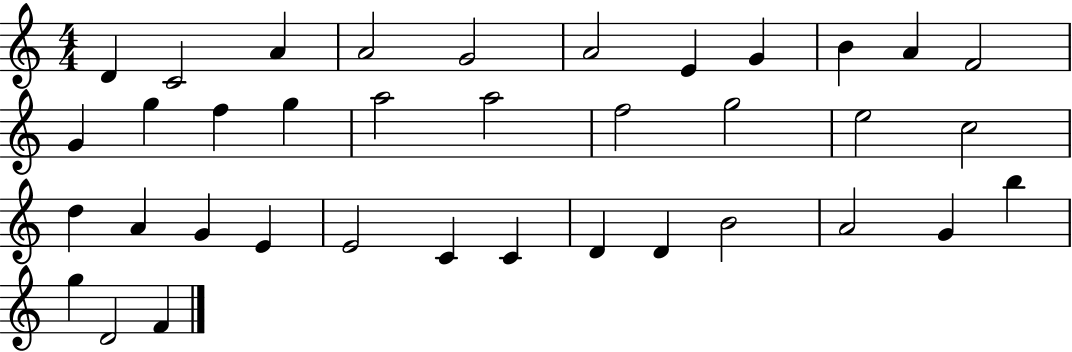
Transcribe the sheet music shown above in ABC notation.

X:1
T:
M:4/4
L:1/8
K:C
D2 C4 A2 | A4 G4 | A4 E2 G2 | B2 A2 F4 |
G2 g2 f2 g2 | a4 a4 | f4 g4 | e4 c4 |
d2 A2 G2 E2 | E4 C2 C2 | D2 D2 B4 | A4 G2 b2 |
g2 D4 F2 |]